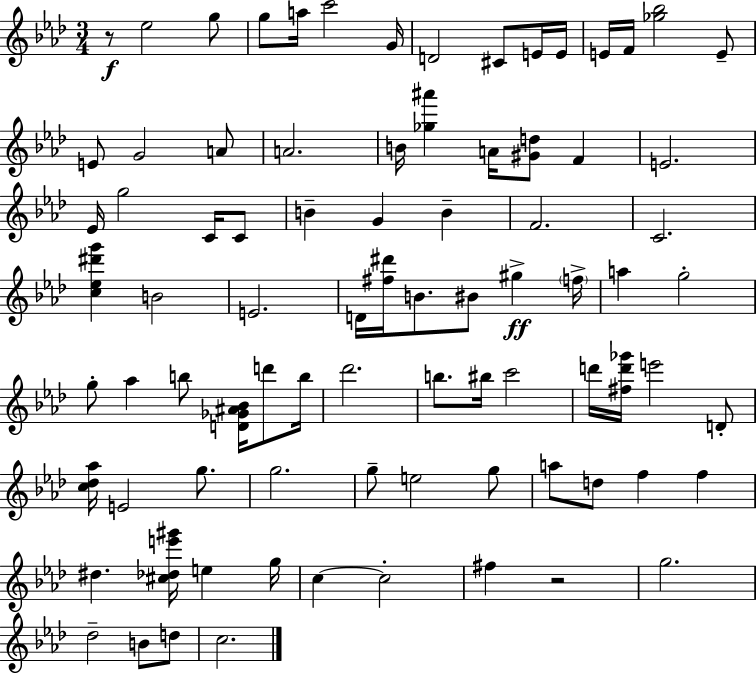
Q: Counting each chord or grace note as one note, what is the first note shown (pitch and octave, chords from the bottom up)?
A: Eb5